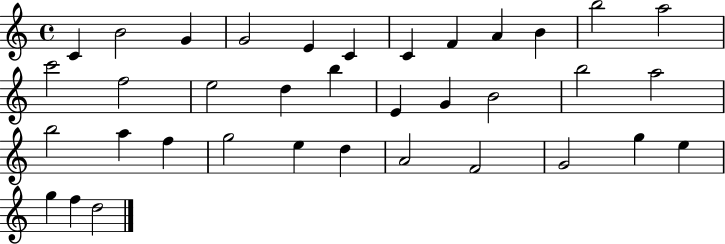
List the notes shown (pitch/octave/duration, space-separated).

C4/q B4/h G4/q G4/h E4/q C4/q C4/q F4/q A4/q B4/q B5/h A5/h C6/h F5/h E5/h D5/q B5/q E4/q G4/q B4/h B5/h A5/h B5/h A5/q F5/q G5/h E5/q D5/q A4/h F4/h G4/h G5/q E5/q G5/q F5/q D5/h